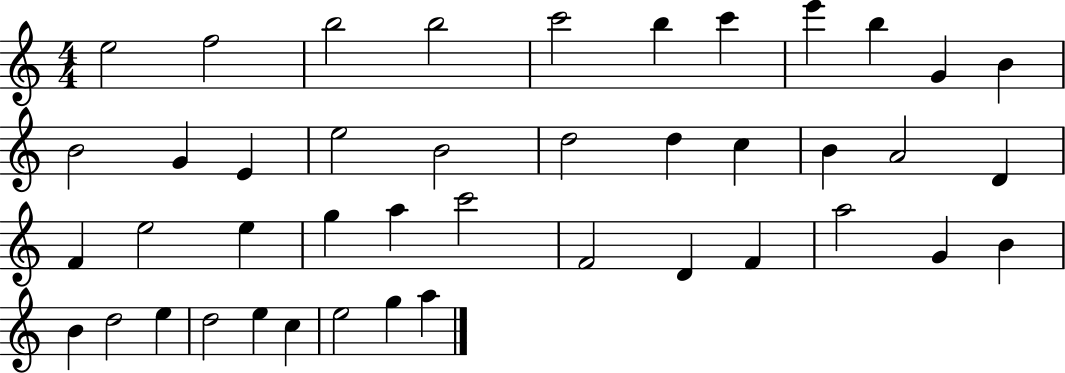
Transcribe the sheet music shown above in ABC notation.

X:1
T:
M:4/4
L:1/8
K:C
e4 f4 | b4 b4 | c'4 b2 c'2 | e'2 b2 G2 B2 |
B4 G2 E2 | e4 B4 | d4 d2 c2 | B2 A4 D2 |
F2 e4 e2 | g2 a2 c'4 | F4 D2 F2 | a4 G2 B2 |
B2 d4 e2 | d4 e2 c2 | e4 g2 a2 |]